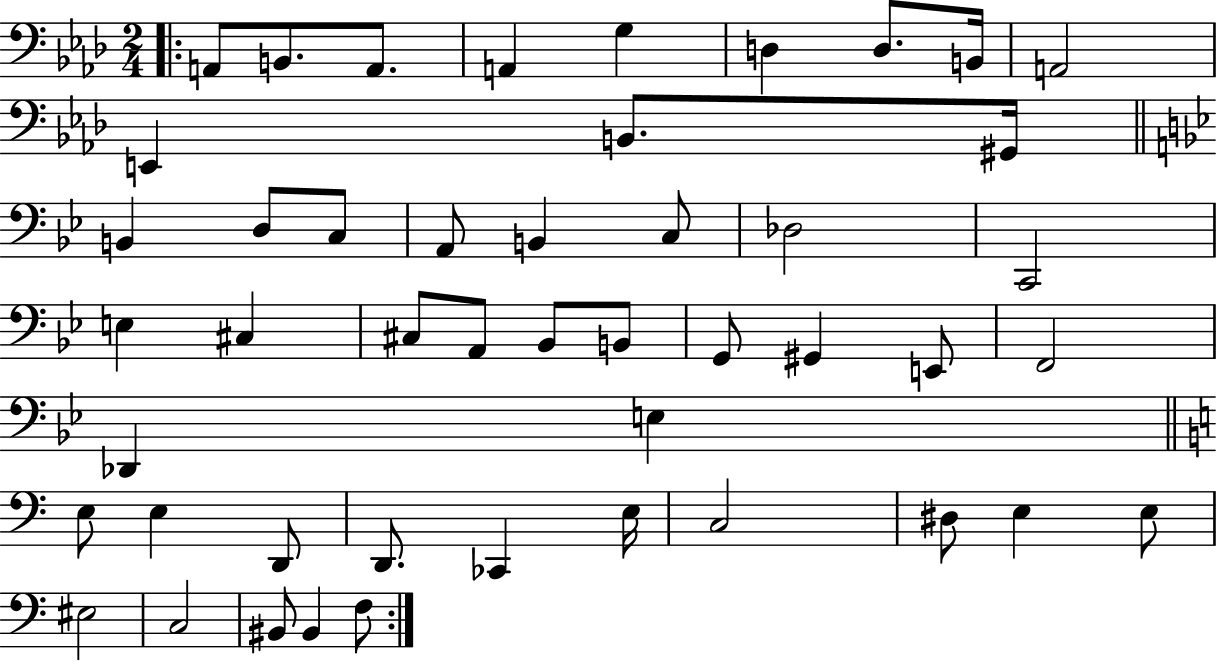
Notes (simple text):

A2/e B2/e. A2/e. A2/q G3/q D3/q D3/e. B2/s A2/h E2/q B2/e. G#2/s B2/q D3/e C3/e A2/e B2/q C3/e Db3/h C2/h E3/q C#3/q C#3/e A2/e Bb2/e B2/e G2/e G#2/q E2/e F2/h Db2/q E3/q E3/e E3/q D2/e D2/e. Cb2/q E3/s C3/h D#3/e E3/q E3/e E#3/h C3/h B#2/e B#2/q F3/e